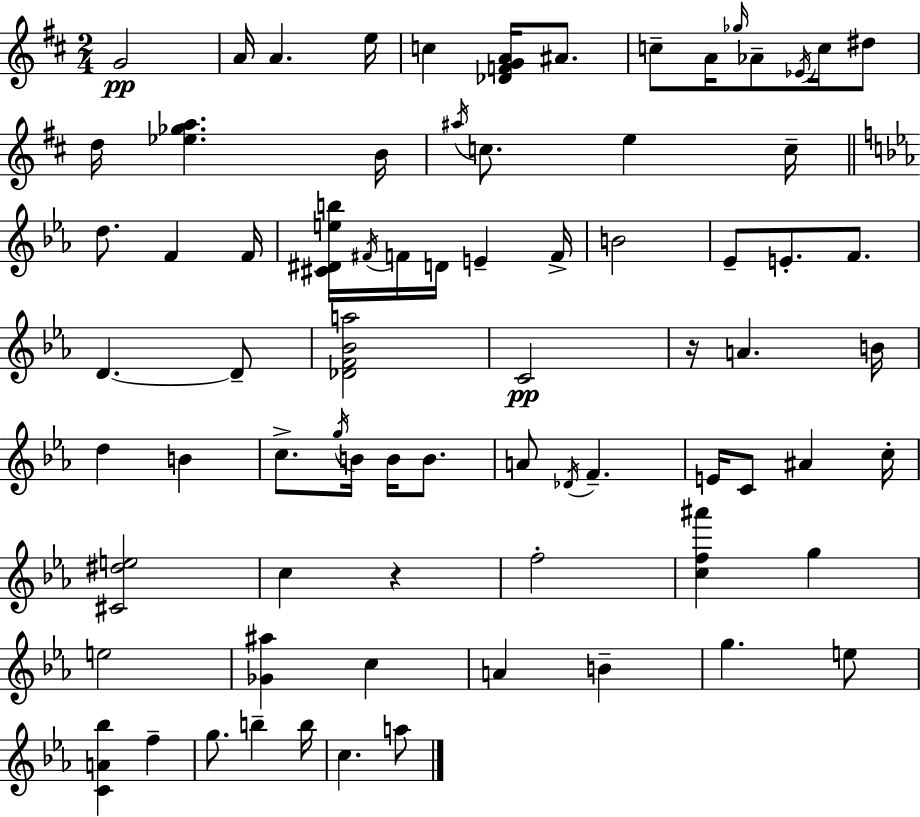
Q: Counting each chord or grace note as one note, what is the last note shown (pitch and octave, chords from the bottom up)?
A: A5